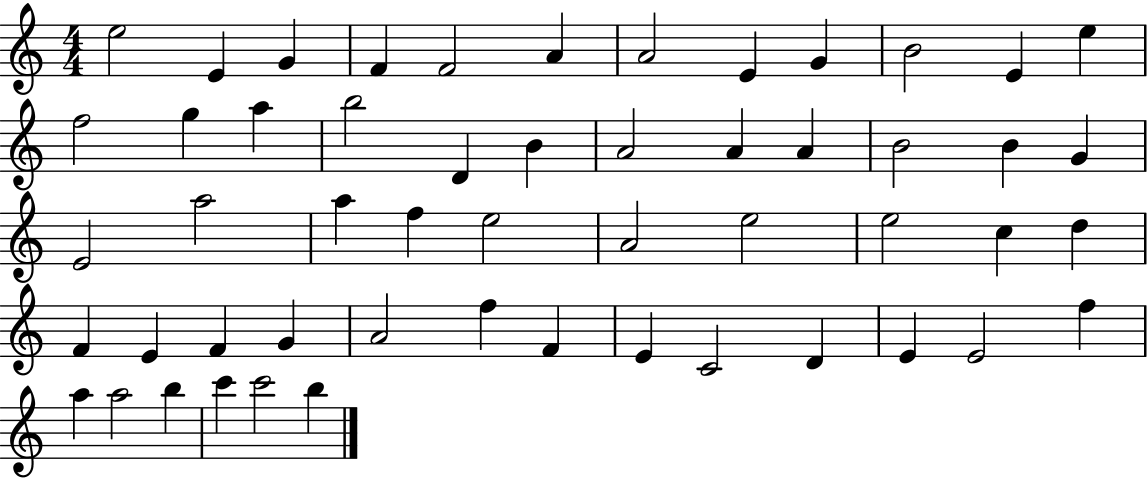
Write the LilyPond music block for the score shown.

{
  \clef treble
  \numericTimeSignature
  \time 4/4
  \key c \major
  e''2 e'4 g'4 | f'4 f'2 a'4 | a'2 e'4 g'4 | b'2 e'4 e''4 | \break f''2 g''4 a''4 | b''2 d'4 b'4 | a'2 a'4 a'4 | b'2 b'4 g'4 | \break e'2 a''2 | a''4 f''4 e''2 | a'2 e''2 | e''2 c''4 d''4 | \break f'4 e'4 f'4 g'4 | a'2 f''4 f'4 | e'4 c'2 d'4 | e'4 e'2 f''4 | \break a''4 a''2 b''4 | c'''4 c'''2 b''4 | \bar "|."
}